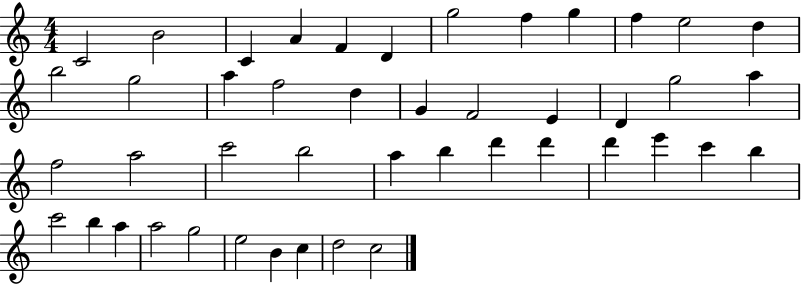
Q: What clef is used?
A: treble